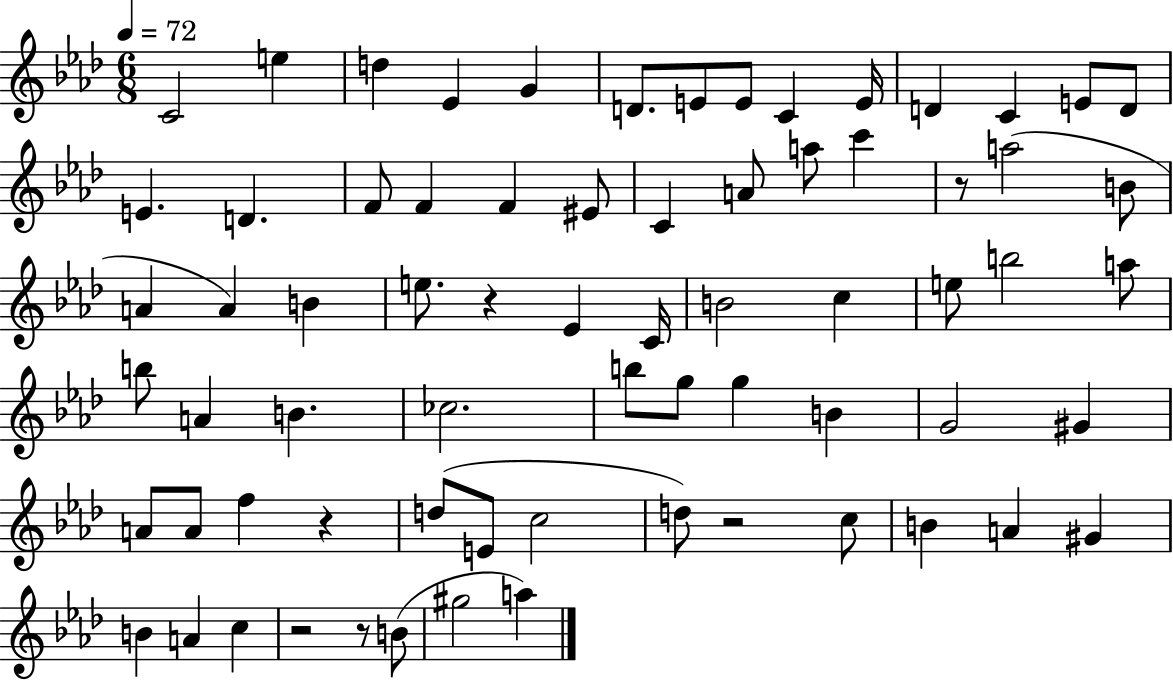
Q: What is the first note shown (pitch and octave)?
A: C4